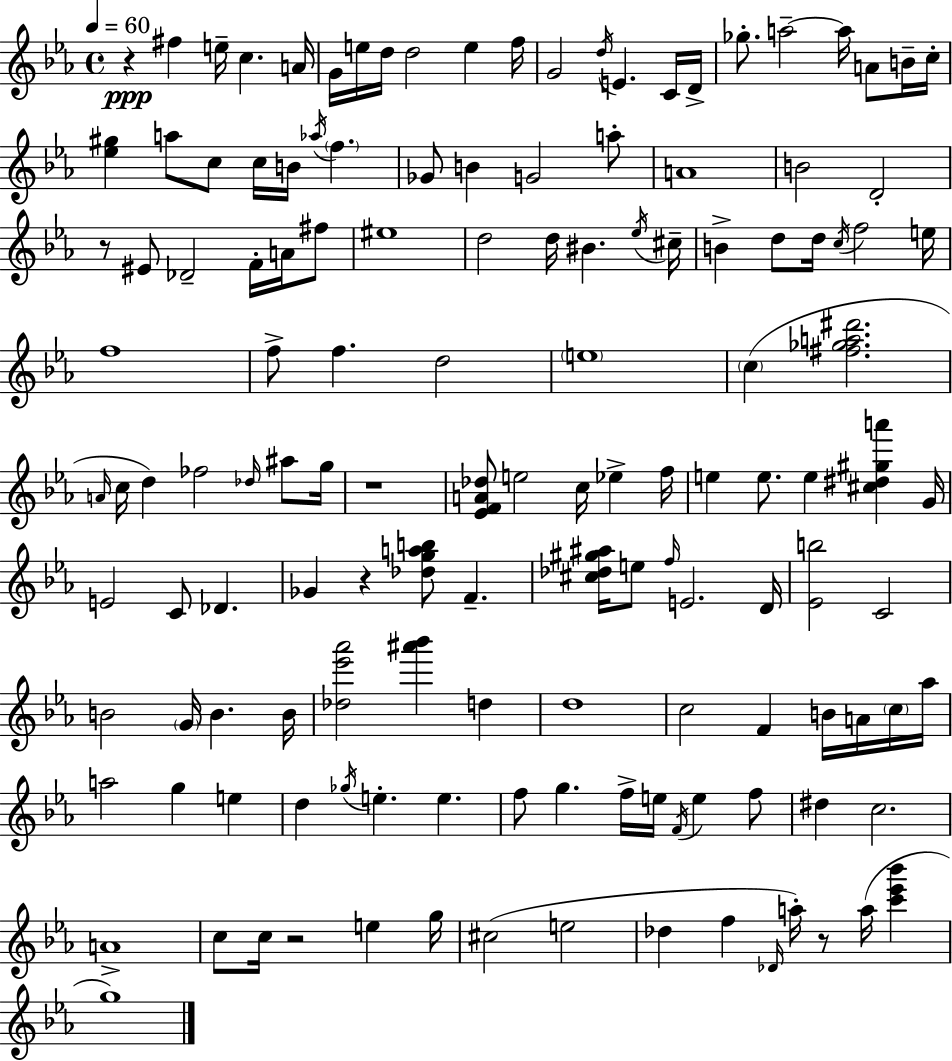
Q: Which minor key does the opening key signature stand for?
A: C minor